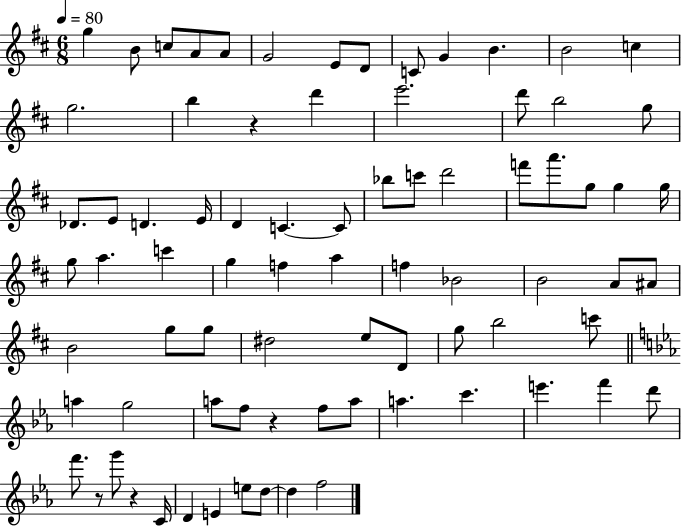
X:1
T:
M:6/8
L:1/8
Q:1/4=80
K:D
g2 B =c A A | G4 E D | =C G2 B3 | B4 =c2 |
g6 | b2 z2 d'2 | e'6 | d' b4 g |
_D3/2 E =D3 E/2 | D2 =C3- =C | _b =c' d'4 | =f' a'3/2 g g2 g/2 |
g a3 =c'2 | g2 =f2 a2 | =f2 _B4 | B4 A ^A |
B4 g g | ^d4 e =D | g b4 =c' ||
K:Cm
=a2 g4 | =a f z2 f =a | =a3 c'3 | =e'3 f'2 d' |
f'3/2 z g' z2 C/2 | D2 =E2 =e d- | d2 f4 |]